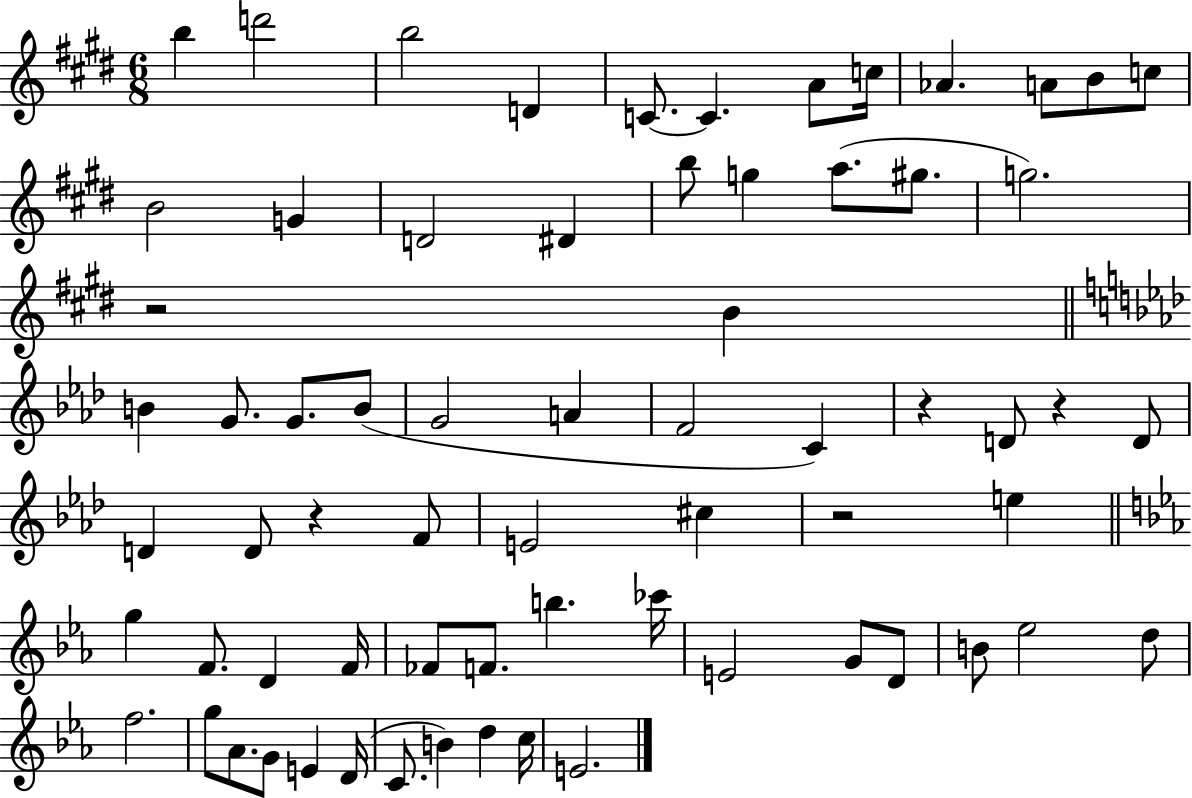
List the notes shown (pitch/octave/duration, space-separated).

B5/q D6/h B5/h D4/q C4/e. C4/q. A4/e C5/s Ab4/q. A4/e B4/e C5/e B4/h G4/q D4/h D#4/q B5/e G5/q A5/e. G#5/e. G5/h. R/h B4/q B4/q G4/e. G4/e. B4/e G4/h A4/q F4/h C4/q R/q D4/e R/q D4/e D4/q D4/e R/q F4/e E4/h C#5/q R/h E5/q G5/q F4/e. D4/q F4/s Fb4/e F4/e. B5/q. Cb6/s E4/h G4/e D4/e B4/e Eb5/h D5/e F5/h. G5/e Ab4/e. G4/e E4/q D4/s C4/e. B4/q D5/q C5/s E4/h.